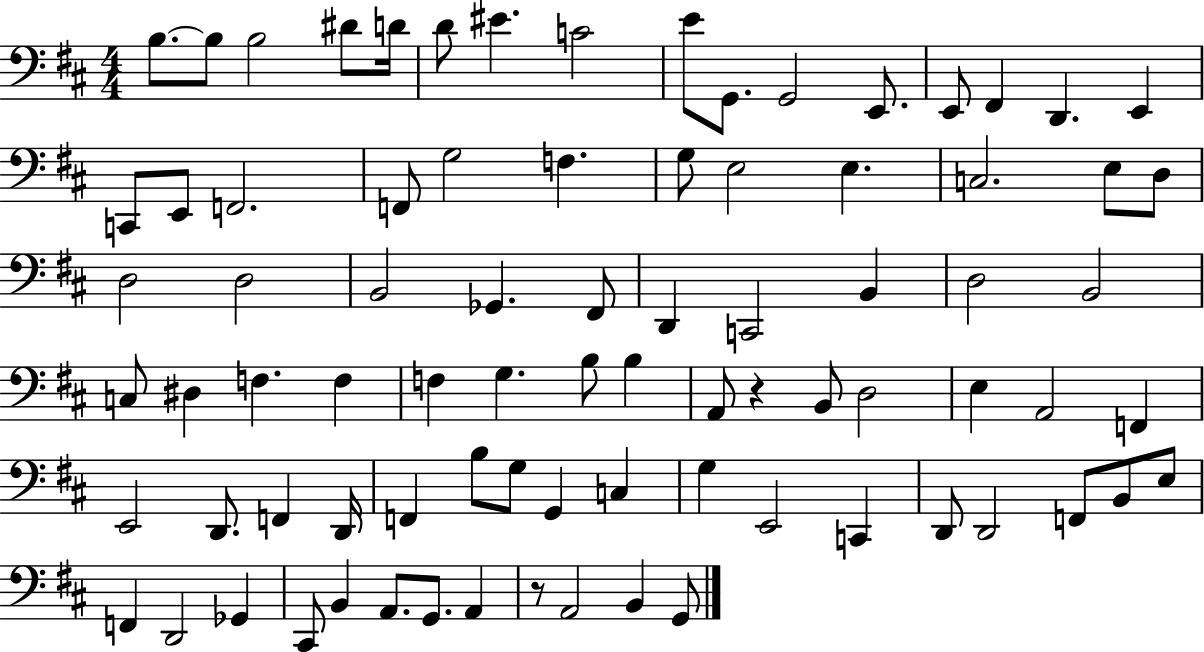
X:1
T:
M:4/4
L:1/8
K:D clef=bass
B,3/2- B, B,4 ^D =D/2 | D ^E3 =C4 | E G,,3/2 G,,4 E,,3/2 | E,, F,,2 D,,3 E,,2 |
=C,, E,, =F,,6 | =F,, G,4 =F,3 | G, E,4 E,3 | =C,6 E, D, |
D,4 D,4 | B,,4 _G,,3 F,, | D,,2 =C,,4 B,,2 | D,4 B,,4 |
=C, ^D,2 =F,3 =F,2 | =F,2 G,3 B, B,2 | A,, z2 B,, D,4 | E,2 A,,4 =F,,2 |
E,,4 D,,3/2 =F,,2 D,,/2 | =F,,2 B, G, G,,2 =C,2 | G,2 E,,4 =C,,2 | D,, D,,4 =F,, B,, E, |
=F,,2 D,,4 _G,,2 | C,, B,,2 A,,3/2 G,,3/2 A,,2 | z A,,4 B,,2 G,, |]